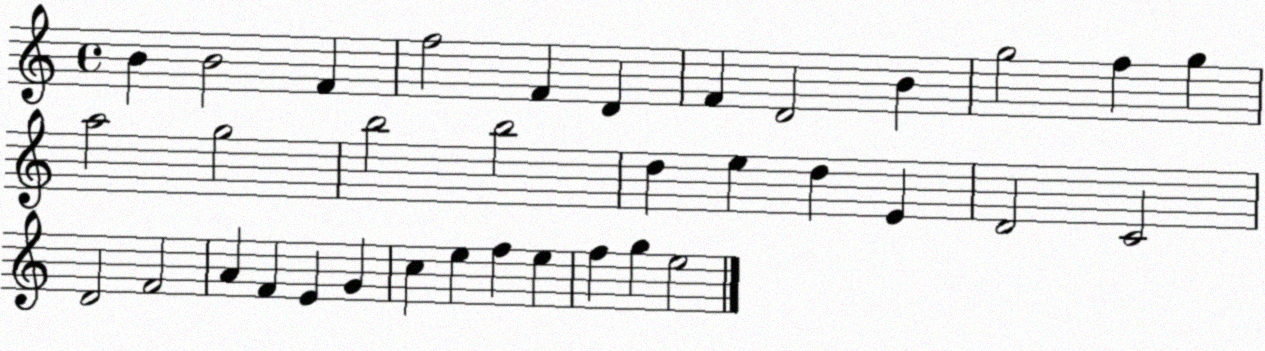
X:1
T:
M:C
L:1/8
K:C
B2 B4 F2 | f4 F2 D2 | F2 D4 B2 | g4 f2 g2 |
a4 g4 | b4 b4 | d2 e2 d2 E2 | D4 C4 |
D4 F4 | A2 F2 E2 G2 | c2 e2 f2 e2 | f2 g2 e4 |]